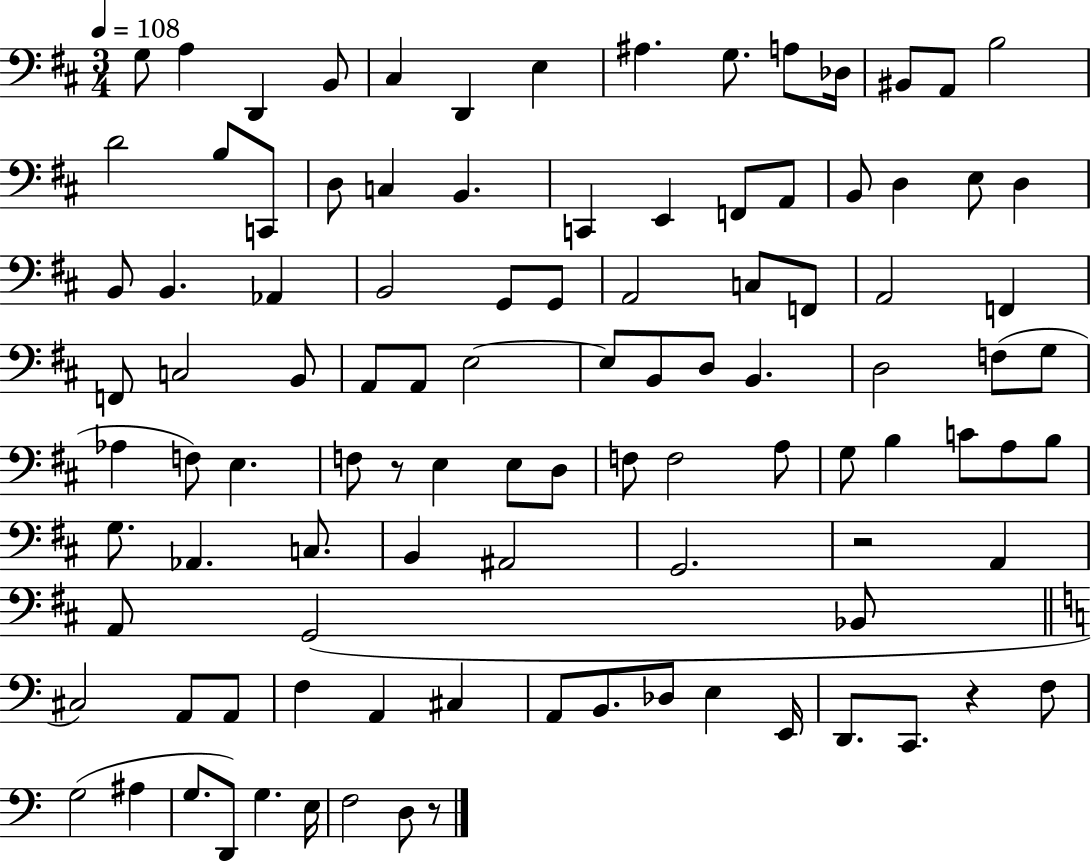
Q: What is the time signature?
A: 3/4